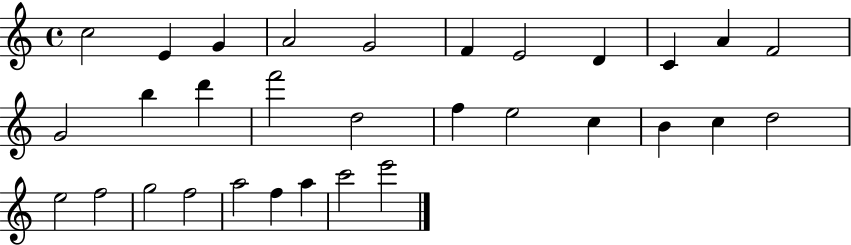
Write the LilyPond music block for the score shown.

{
  \clef treble
  \time 4/4
  \defaultTimeSignature
  \key c \major
  c''2 e'4 g'4 | a'2 g'2 | f'4 e'2 d'4 | c'4 a'4 f'2 | \break g'2 b''4 d'''4 | f'''2 d''2 | f''4 e''2 c''4 | b'4 c''4 d''2 | \break e''2 f''2 | g''2 f''2 | a''2 f''4 a''4 | c'''2 e'''2 | \break \bar "|."
}